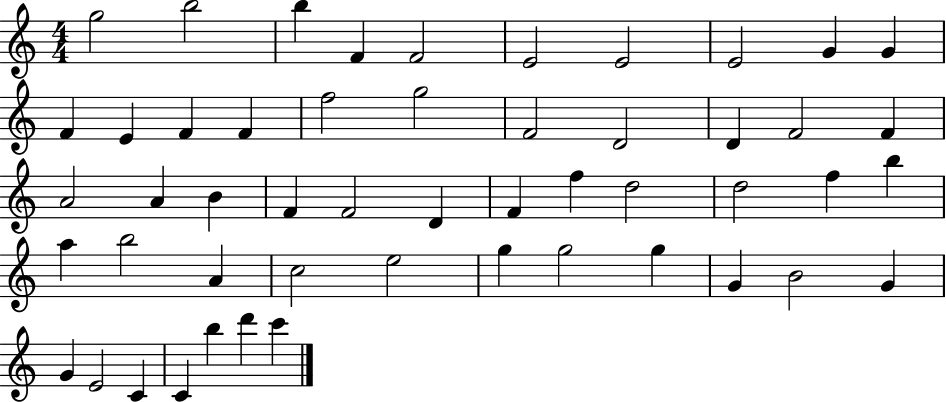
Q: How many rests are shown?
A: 0